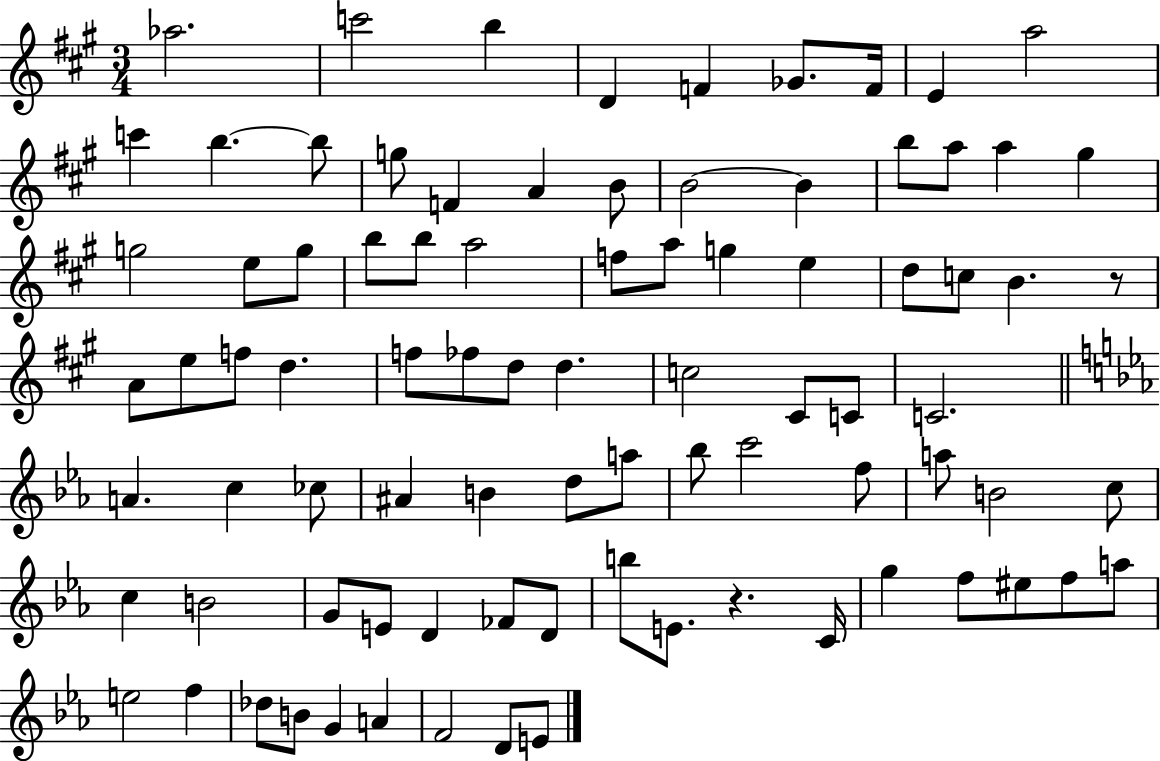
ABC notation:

X:1
T:
M:3/4
L:1/8
K:A
_a6 | =c'4 b2 | D2 =F2 _G3/2 =F/2 | E2 a4 |
=c'2 b3- b | =g =F2 A2 B | B4- B2 | b a a2 g2 |
=g4 e =g | b b a4 | =f a =g2 e2 | d =c B3 z |
A e =f d3 | =f _f d d3 | =c4 ^C =C | =C6 ||
K:Eb
=A3 c2 _c | ^A2 =B2 d =a | b c'4 f | =a =B4 c |
c2 =B4 | G =E D2 _F D | =b =E3/2 z3 C/2 | g2 f ^e f =a |
=e4 f2 | _d =B G2 =A2 | F4 D =E |]